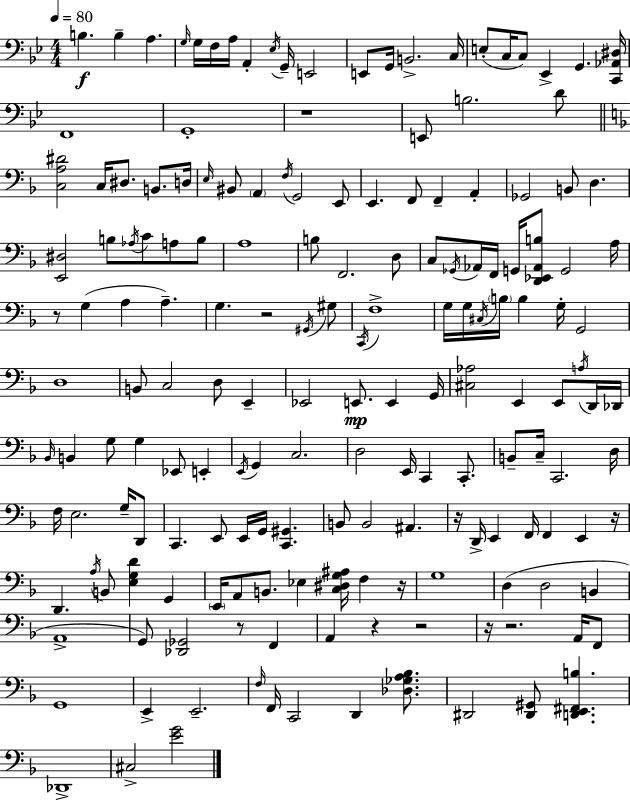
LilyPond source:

{
  \clef bass
  \numericTimeSignature
  \time 4/4
  \key bes \major
  \tempo 4 = 80
  b4.\f b4-- a4. | \grace { g16 } g16 f16 a16 a,4-. \acciaccatura { ees16 } g,16-- e,2 | e,8 g,16 b,2.-> c16 | e8-.( c16 c8) ees,4-> g,4. <c, aes, dis>16 | \break f,1 | g,1-. | r1 | e,8 b2. d'8 | \break \bar "||" \break \key f \major <c a dis'>2 c16 dis8. b,8. d16 | \grace { e16 } bis,8 \parenthesize a,4 \acciaccatura { f16 } g,2 e,8 | e,4. f,8 f,4-- a,4-. | ges,2 b,8 d4. | \break <e, dis>2 b8 \acciaccatura { aes16 } c'8 a8 b8 | a1 | b8 f,2. d8 | c8 \acciaccatura { ges,16 } aes,16 f,16 g,16 <d, ees, aes, b>8 g,2 a16 | \break r8 g4( a4 a4.--) | g4. r2 \acciaccatura { gis,16 } gis8 | \acciaccatura { c,16 } f1-> | g16 g16 \acciaccatura { cis16 } \parenthesize b16 b4 g16-. g,2 | \break d1 | b,8 c2 d8 e,4-- | ees,2 e,8.\mp e,4 g,16 | <cis aes>2 e,4 e,8 \acciaccatura { a16 } d,16 des,16 | \break \grace { bes,16 } b,4 g8 g4 ees,8 e,4-. | \acciaccatura { e,16 } g,4 c2. | d2 e,16 c,4 c,8.-. | b,8-- c16-- c,2. d16 | \break f16 e2. g16-- d,8 | c,4. e,8 e,16 g,16 <c, gis,>4. | b,8 b,2 ais,4. | r16 d,16-> e,4 f,16 f,4 e,4 r16 | \break d,4. \acciaccatura { a16 } b,8 <e g d'>4 g,4 | \parenthesize e,16 a,8 b,8. ees4 <c dis g ais>16 f4 r16 | g1 | d4( d2 b,4 | \break a,1-> | g,8) <des, ges,>2 r8 f,4 | a,4 r4 r2 | r16 r2. a,16 f,8 | \break g,1 | e,4-> e,2.-- | \grace { f16 } f,16 c,2 d,4 <des ges a bes>8. | dis,2 <dis, gis,>8 <d, e, fis, b>4. | \break des,1-> | cis2-> <e' g'>2 | \bar "|."
}